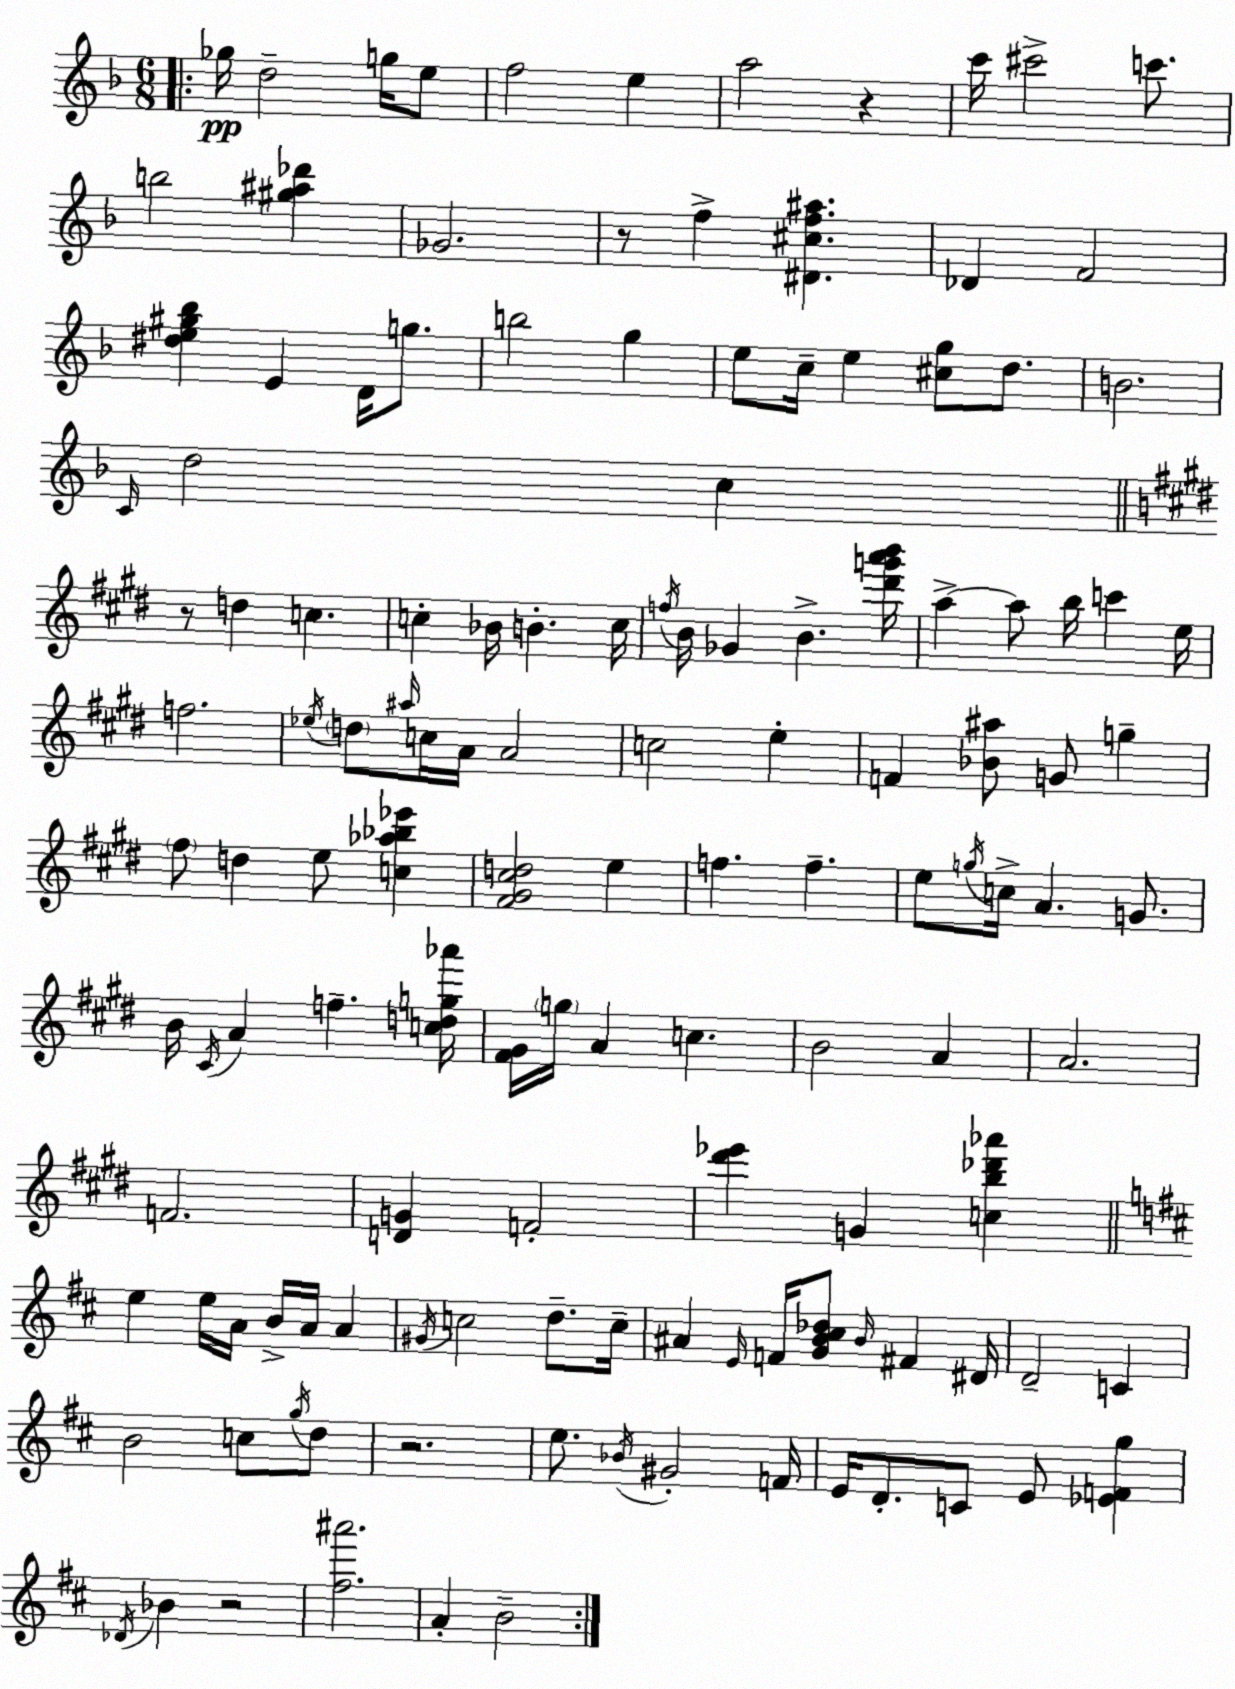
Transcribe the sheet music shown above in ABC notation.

X:1
T:
M:6/8
L:1/8
K:Dm
|: !pp!_g/2 !tenuto!d4 =g/2 e | f4 e2 | a4 z2 | c'/2 !accent!^c'4 =c'3/2 |
=b4 [^g^a_d']2 | _G6 | z !accent!f2 [^D^cf^a]3 | _D2 F4 |
[^de^gb]2 E2 =D/2 =g3/2 | =b4 g2 | e !tenuto!c/2 e2 [^cg] d3/2 | =B6 |
{C/2} d4 c2 ||
K:E
z =d2 =c3 | .=c2 _B/2 .=B3 =c/2 | {/=f/2} B/2 _G2 !accent!B3 [d'=g'a'b']/2 | !accent!a2- a b/2 =c'2 e/2 |
=f6 | {/_e/2} =d {^a/2} =c/2 =A/2 =A4 | =c4 .e2 | =F2 [_B^a] =G !tenuto!=g2 |
f =d2 e [=c_a_b_e']2 | [FGc=d]4 e2 | =f3 !tenuto!=f3 | e {/=g/2} !accent!=c/2 A3 =G3/2 |
B/2 {/C/2} A2 !tenuto!=f3 [=c=d=g_a']/2 | [FG]/2 =g/2 A2 =c3 | B4 A2 | A6 |
=F6 | [=D=G]2 .=F4 | [d'_e']2 =G2 [=cb_d'_a']2 ||
K:D
e2 e/2 A/2 !accent!B/2 A/2 A2 | {/^G/2} =c4 !tenuto!d3/2 !tenuto!=c/2 | ^A2 {E/2} =F/2 [GBc_d] {B/2} ^F2 ^D/2 | !tenuto!D4 =C2 |
B4 =c {/g/2} d | z6 | e3/2 {/_B/2} .^G4 =F/2 | E/2 .D3/2 =C E [_E=Fg]2 |
{/_D/2} _B2 z4 | [f^a']6 | .A2 !tenuto!B4 :|